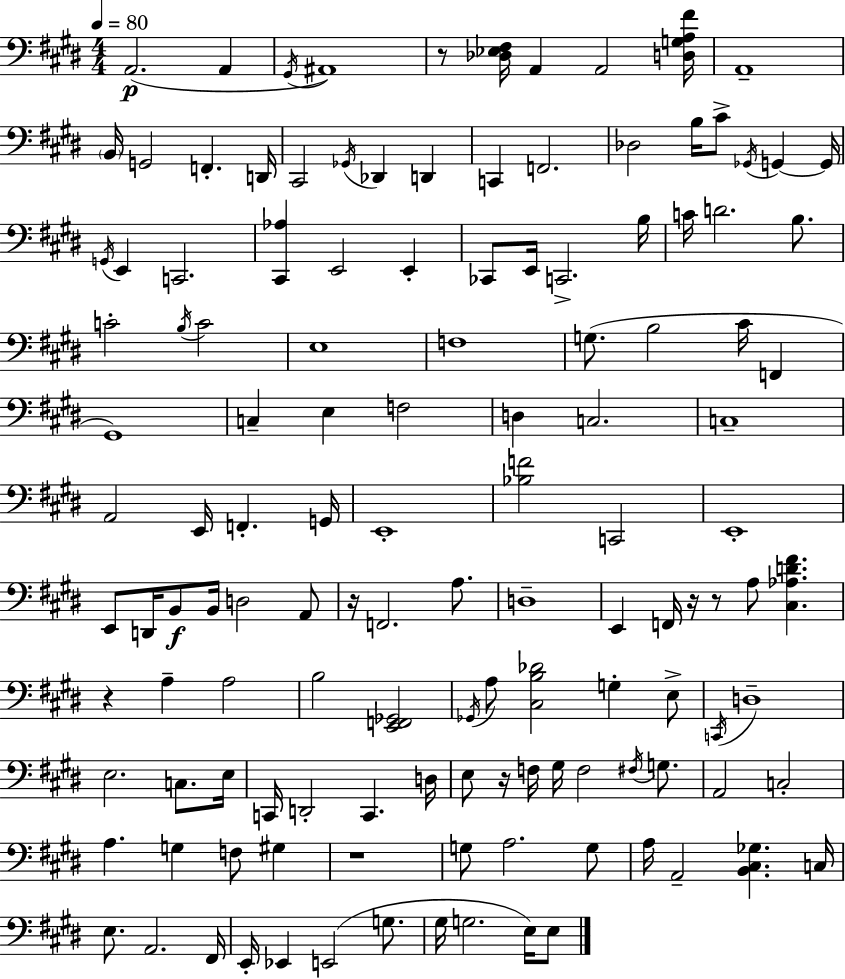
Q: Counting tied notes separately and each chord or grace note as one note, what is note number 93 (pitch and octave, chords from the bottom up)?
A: D3